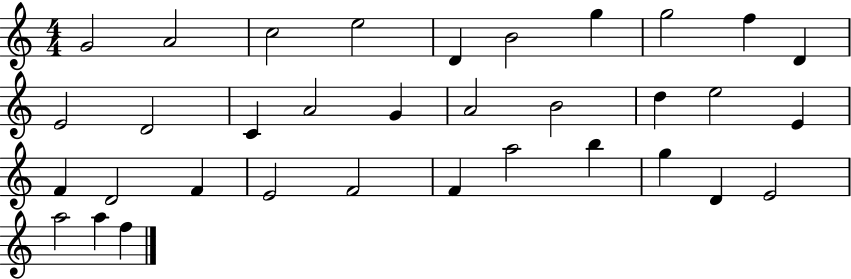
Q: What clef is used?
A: treble